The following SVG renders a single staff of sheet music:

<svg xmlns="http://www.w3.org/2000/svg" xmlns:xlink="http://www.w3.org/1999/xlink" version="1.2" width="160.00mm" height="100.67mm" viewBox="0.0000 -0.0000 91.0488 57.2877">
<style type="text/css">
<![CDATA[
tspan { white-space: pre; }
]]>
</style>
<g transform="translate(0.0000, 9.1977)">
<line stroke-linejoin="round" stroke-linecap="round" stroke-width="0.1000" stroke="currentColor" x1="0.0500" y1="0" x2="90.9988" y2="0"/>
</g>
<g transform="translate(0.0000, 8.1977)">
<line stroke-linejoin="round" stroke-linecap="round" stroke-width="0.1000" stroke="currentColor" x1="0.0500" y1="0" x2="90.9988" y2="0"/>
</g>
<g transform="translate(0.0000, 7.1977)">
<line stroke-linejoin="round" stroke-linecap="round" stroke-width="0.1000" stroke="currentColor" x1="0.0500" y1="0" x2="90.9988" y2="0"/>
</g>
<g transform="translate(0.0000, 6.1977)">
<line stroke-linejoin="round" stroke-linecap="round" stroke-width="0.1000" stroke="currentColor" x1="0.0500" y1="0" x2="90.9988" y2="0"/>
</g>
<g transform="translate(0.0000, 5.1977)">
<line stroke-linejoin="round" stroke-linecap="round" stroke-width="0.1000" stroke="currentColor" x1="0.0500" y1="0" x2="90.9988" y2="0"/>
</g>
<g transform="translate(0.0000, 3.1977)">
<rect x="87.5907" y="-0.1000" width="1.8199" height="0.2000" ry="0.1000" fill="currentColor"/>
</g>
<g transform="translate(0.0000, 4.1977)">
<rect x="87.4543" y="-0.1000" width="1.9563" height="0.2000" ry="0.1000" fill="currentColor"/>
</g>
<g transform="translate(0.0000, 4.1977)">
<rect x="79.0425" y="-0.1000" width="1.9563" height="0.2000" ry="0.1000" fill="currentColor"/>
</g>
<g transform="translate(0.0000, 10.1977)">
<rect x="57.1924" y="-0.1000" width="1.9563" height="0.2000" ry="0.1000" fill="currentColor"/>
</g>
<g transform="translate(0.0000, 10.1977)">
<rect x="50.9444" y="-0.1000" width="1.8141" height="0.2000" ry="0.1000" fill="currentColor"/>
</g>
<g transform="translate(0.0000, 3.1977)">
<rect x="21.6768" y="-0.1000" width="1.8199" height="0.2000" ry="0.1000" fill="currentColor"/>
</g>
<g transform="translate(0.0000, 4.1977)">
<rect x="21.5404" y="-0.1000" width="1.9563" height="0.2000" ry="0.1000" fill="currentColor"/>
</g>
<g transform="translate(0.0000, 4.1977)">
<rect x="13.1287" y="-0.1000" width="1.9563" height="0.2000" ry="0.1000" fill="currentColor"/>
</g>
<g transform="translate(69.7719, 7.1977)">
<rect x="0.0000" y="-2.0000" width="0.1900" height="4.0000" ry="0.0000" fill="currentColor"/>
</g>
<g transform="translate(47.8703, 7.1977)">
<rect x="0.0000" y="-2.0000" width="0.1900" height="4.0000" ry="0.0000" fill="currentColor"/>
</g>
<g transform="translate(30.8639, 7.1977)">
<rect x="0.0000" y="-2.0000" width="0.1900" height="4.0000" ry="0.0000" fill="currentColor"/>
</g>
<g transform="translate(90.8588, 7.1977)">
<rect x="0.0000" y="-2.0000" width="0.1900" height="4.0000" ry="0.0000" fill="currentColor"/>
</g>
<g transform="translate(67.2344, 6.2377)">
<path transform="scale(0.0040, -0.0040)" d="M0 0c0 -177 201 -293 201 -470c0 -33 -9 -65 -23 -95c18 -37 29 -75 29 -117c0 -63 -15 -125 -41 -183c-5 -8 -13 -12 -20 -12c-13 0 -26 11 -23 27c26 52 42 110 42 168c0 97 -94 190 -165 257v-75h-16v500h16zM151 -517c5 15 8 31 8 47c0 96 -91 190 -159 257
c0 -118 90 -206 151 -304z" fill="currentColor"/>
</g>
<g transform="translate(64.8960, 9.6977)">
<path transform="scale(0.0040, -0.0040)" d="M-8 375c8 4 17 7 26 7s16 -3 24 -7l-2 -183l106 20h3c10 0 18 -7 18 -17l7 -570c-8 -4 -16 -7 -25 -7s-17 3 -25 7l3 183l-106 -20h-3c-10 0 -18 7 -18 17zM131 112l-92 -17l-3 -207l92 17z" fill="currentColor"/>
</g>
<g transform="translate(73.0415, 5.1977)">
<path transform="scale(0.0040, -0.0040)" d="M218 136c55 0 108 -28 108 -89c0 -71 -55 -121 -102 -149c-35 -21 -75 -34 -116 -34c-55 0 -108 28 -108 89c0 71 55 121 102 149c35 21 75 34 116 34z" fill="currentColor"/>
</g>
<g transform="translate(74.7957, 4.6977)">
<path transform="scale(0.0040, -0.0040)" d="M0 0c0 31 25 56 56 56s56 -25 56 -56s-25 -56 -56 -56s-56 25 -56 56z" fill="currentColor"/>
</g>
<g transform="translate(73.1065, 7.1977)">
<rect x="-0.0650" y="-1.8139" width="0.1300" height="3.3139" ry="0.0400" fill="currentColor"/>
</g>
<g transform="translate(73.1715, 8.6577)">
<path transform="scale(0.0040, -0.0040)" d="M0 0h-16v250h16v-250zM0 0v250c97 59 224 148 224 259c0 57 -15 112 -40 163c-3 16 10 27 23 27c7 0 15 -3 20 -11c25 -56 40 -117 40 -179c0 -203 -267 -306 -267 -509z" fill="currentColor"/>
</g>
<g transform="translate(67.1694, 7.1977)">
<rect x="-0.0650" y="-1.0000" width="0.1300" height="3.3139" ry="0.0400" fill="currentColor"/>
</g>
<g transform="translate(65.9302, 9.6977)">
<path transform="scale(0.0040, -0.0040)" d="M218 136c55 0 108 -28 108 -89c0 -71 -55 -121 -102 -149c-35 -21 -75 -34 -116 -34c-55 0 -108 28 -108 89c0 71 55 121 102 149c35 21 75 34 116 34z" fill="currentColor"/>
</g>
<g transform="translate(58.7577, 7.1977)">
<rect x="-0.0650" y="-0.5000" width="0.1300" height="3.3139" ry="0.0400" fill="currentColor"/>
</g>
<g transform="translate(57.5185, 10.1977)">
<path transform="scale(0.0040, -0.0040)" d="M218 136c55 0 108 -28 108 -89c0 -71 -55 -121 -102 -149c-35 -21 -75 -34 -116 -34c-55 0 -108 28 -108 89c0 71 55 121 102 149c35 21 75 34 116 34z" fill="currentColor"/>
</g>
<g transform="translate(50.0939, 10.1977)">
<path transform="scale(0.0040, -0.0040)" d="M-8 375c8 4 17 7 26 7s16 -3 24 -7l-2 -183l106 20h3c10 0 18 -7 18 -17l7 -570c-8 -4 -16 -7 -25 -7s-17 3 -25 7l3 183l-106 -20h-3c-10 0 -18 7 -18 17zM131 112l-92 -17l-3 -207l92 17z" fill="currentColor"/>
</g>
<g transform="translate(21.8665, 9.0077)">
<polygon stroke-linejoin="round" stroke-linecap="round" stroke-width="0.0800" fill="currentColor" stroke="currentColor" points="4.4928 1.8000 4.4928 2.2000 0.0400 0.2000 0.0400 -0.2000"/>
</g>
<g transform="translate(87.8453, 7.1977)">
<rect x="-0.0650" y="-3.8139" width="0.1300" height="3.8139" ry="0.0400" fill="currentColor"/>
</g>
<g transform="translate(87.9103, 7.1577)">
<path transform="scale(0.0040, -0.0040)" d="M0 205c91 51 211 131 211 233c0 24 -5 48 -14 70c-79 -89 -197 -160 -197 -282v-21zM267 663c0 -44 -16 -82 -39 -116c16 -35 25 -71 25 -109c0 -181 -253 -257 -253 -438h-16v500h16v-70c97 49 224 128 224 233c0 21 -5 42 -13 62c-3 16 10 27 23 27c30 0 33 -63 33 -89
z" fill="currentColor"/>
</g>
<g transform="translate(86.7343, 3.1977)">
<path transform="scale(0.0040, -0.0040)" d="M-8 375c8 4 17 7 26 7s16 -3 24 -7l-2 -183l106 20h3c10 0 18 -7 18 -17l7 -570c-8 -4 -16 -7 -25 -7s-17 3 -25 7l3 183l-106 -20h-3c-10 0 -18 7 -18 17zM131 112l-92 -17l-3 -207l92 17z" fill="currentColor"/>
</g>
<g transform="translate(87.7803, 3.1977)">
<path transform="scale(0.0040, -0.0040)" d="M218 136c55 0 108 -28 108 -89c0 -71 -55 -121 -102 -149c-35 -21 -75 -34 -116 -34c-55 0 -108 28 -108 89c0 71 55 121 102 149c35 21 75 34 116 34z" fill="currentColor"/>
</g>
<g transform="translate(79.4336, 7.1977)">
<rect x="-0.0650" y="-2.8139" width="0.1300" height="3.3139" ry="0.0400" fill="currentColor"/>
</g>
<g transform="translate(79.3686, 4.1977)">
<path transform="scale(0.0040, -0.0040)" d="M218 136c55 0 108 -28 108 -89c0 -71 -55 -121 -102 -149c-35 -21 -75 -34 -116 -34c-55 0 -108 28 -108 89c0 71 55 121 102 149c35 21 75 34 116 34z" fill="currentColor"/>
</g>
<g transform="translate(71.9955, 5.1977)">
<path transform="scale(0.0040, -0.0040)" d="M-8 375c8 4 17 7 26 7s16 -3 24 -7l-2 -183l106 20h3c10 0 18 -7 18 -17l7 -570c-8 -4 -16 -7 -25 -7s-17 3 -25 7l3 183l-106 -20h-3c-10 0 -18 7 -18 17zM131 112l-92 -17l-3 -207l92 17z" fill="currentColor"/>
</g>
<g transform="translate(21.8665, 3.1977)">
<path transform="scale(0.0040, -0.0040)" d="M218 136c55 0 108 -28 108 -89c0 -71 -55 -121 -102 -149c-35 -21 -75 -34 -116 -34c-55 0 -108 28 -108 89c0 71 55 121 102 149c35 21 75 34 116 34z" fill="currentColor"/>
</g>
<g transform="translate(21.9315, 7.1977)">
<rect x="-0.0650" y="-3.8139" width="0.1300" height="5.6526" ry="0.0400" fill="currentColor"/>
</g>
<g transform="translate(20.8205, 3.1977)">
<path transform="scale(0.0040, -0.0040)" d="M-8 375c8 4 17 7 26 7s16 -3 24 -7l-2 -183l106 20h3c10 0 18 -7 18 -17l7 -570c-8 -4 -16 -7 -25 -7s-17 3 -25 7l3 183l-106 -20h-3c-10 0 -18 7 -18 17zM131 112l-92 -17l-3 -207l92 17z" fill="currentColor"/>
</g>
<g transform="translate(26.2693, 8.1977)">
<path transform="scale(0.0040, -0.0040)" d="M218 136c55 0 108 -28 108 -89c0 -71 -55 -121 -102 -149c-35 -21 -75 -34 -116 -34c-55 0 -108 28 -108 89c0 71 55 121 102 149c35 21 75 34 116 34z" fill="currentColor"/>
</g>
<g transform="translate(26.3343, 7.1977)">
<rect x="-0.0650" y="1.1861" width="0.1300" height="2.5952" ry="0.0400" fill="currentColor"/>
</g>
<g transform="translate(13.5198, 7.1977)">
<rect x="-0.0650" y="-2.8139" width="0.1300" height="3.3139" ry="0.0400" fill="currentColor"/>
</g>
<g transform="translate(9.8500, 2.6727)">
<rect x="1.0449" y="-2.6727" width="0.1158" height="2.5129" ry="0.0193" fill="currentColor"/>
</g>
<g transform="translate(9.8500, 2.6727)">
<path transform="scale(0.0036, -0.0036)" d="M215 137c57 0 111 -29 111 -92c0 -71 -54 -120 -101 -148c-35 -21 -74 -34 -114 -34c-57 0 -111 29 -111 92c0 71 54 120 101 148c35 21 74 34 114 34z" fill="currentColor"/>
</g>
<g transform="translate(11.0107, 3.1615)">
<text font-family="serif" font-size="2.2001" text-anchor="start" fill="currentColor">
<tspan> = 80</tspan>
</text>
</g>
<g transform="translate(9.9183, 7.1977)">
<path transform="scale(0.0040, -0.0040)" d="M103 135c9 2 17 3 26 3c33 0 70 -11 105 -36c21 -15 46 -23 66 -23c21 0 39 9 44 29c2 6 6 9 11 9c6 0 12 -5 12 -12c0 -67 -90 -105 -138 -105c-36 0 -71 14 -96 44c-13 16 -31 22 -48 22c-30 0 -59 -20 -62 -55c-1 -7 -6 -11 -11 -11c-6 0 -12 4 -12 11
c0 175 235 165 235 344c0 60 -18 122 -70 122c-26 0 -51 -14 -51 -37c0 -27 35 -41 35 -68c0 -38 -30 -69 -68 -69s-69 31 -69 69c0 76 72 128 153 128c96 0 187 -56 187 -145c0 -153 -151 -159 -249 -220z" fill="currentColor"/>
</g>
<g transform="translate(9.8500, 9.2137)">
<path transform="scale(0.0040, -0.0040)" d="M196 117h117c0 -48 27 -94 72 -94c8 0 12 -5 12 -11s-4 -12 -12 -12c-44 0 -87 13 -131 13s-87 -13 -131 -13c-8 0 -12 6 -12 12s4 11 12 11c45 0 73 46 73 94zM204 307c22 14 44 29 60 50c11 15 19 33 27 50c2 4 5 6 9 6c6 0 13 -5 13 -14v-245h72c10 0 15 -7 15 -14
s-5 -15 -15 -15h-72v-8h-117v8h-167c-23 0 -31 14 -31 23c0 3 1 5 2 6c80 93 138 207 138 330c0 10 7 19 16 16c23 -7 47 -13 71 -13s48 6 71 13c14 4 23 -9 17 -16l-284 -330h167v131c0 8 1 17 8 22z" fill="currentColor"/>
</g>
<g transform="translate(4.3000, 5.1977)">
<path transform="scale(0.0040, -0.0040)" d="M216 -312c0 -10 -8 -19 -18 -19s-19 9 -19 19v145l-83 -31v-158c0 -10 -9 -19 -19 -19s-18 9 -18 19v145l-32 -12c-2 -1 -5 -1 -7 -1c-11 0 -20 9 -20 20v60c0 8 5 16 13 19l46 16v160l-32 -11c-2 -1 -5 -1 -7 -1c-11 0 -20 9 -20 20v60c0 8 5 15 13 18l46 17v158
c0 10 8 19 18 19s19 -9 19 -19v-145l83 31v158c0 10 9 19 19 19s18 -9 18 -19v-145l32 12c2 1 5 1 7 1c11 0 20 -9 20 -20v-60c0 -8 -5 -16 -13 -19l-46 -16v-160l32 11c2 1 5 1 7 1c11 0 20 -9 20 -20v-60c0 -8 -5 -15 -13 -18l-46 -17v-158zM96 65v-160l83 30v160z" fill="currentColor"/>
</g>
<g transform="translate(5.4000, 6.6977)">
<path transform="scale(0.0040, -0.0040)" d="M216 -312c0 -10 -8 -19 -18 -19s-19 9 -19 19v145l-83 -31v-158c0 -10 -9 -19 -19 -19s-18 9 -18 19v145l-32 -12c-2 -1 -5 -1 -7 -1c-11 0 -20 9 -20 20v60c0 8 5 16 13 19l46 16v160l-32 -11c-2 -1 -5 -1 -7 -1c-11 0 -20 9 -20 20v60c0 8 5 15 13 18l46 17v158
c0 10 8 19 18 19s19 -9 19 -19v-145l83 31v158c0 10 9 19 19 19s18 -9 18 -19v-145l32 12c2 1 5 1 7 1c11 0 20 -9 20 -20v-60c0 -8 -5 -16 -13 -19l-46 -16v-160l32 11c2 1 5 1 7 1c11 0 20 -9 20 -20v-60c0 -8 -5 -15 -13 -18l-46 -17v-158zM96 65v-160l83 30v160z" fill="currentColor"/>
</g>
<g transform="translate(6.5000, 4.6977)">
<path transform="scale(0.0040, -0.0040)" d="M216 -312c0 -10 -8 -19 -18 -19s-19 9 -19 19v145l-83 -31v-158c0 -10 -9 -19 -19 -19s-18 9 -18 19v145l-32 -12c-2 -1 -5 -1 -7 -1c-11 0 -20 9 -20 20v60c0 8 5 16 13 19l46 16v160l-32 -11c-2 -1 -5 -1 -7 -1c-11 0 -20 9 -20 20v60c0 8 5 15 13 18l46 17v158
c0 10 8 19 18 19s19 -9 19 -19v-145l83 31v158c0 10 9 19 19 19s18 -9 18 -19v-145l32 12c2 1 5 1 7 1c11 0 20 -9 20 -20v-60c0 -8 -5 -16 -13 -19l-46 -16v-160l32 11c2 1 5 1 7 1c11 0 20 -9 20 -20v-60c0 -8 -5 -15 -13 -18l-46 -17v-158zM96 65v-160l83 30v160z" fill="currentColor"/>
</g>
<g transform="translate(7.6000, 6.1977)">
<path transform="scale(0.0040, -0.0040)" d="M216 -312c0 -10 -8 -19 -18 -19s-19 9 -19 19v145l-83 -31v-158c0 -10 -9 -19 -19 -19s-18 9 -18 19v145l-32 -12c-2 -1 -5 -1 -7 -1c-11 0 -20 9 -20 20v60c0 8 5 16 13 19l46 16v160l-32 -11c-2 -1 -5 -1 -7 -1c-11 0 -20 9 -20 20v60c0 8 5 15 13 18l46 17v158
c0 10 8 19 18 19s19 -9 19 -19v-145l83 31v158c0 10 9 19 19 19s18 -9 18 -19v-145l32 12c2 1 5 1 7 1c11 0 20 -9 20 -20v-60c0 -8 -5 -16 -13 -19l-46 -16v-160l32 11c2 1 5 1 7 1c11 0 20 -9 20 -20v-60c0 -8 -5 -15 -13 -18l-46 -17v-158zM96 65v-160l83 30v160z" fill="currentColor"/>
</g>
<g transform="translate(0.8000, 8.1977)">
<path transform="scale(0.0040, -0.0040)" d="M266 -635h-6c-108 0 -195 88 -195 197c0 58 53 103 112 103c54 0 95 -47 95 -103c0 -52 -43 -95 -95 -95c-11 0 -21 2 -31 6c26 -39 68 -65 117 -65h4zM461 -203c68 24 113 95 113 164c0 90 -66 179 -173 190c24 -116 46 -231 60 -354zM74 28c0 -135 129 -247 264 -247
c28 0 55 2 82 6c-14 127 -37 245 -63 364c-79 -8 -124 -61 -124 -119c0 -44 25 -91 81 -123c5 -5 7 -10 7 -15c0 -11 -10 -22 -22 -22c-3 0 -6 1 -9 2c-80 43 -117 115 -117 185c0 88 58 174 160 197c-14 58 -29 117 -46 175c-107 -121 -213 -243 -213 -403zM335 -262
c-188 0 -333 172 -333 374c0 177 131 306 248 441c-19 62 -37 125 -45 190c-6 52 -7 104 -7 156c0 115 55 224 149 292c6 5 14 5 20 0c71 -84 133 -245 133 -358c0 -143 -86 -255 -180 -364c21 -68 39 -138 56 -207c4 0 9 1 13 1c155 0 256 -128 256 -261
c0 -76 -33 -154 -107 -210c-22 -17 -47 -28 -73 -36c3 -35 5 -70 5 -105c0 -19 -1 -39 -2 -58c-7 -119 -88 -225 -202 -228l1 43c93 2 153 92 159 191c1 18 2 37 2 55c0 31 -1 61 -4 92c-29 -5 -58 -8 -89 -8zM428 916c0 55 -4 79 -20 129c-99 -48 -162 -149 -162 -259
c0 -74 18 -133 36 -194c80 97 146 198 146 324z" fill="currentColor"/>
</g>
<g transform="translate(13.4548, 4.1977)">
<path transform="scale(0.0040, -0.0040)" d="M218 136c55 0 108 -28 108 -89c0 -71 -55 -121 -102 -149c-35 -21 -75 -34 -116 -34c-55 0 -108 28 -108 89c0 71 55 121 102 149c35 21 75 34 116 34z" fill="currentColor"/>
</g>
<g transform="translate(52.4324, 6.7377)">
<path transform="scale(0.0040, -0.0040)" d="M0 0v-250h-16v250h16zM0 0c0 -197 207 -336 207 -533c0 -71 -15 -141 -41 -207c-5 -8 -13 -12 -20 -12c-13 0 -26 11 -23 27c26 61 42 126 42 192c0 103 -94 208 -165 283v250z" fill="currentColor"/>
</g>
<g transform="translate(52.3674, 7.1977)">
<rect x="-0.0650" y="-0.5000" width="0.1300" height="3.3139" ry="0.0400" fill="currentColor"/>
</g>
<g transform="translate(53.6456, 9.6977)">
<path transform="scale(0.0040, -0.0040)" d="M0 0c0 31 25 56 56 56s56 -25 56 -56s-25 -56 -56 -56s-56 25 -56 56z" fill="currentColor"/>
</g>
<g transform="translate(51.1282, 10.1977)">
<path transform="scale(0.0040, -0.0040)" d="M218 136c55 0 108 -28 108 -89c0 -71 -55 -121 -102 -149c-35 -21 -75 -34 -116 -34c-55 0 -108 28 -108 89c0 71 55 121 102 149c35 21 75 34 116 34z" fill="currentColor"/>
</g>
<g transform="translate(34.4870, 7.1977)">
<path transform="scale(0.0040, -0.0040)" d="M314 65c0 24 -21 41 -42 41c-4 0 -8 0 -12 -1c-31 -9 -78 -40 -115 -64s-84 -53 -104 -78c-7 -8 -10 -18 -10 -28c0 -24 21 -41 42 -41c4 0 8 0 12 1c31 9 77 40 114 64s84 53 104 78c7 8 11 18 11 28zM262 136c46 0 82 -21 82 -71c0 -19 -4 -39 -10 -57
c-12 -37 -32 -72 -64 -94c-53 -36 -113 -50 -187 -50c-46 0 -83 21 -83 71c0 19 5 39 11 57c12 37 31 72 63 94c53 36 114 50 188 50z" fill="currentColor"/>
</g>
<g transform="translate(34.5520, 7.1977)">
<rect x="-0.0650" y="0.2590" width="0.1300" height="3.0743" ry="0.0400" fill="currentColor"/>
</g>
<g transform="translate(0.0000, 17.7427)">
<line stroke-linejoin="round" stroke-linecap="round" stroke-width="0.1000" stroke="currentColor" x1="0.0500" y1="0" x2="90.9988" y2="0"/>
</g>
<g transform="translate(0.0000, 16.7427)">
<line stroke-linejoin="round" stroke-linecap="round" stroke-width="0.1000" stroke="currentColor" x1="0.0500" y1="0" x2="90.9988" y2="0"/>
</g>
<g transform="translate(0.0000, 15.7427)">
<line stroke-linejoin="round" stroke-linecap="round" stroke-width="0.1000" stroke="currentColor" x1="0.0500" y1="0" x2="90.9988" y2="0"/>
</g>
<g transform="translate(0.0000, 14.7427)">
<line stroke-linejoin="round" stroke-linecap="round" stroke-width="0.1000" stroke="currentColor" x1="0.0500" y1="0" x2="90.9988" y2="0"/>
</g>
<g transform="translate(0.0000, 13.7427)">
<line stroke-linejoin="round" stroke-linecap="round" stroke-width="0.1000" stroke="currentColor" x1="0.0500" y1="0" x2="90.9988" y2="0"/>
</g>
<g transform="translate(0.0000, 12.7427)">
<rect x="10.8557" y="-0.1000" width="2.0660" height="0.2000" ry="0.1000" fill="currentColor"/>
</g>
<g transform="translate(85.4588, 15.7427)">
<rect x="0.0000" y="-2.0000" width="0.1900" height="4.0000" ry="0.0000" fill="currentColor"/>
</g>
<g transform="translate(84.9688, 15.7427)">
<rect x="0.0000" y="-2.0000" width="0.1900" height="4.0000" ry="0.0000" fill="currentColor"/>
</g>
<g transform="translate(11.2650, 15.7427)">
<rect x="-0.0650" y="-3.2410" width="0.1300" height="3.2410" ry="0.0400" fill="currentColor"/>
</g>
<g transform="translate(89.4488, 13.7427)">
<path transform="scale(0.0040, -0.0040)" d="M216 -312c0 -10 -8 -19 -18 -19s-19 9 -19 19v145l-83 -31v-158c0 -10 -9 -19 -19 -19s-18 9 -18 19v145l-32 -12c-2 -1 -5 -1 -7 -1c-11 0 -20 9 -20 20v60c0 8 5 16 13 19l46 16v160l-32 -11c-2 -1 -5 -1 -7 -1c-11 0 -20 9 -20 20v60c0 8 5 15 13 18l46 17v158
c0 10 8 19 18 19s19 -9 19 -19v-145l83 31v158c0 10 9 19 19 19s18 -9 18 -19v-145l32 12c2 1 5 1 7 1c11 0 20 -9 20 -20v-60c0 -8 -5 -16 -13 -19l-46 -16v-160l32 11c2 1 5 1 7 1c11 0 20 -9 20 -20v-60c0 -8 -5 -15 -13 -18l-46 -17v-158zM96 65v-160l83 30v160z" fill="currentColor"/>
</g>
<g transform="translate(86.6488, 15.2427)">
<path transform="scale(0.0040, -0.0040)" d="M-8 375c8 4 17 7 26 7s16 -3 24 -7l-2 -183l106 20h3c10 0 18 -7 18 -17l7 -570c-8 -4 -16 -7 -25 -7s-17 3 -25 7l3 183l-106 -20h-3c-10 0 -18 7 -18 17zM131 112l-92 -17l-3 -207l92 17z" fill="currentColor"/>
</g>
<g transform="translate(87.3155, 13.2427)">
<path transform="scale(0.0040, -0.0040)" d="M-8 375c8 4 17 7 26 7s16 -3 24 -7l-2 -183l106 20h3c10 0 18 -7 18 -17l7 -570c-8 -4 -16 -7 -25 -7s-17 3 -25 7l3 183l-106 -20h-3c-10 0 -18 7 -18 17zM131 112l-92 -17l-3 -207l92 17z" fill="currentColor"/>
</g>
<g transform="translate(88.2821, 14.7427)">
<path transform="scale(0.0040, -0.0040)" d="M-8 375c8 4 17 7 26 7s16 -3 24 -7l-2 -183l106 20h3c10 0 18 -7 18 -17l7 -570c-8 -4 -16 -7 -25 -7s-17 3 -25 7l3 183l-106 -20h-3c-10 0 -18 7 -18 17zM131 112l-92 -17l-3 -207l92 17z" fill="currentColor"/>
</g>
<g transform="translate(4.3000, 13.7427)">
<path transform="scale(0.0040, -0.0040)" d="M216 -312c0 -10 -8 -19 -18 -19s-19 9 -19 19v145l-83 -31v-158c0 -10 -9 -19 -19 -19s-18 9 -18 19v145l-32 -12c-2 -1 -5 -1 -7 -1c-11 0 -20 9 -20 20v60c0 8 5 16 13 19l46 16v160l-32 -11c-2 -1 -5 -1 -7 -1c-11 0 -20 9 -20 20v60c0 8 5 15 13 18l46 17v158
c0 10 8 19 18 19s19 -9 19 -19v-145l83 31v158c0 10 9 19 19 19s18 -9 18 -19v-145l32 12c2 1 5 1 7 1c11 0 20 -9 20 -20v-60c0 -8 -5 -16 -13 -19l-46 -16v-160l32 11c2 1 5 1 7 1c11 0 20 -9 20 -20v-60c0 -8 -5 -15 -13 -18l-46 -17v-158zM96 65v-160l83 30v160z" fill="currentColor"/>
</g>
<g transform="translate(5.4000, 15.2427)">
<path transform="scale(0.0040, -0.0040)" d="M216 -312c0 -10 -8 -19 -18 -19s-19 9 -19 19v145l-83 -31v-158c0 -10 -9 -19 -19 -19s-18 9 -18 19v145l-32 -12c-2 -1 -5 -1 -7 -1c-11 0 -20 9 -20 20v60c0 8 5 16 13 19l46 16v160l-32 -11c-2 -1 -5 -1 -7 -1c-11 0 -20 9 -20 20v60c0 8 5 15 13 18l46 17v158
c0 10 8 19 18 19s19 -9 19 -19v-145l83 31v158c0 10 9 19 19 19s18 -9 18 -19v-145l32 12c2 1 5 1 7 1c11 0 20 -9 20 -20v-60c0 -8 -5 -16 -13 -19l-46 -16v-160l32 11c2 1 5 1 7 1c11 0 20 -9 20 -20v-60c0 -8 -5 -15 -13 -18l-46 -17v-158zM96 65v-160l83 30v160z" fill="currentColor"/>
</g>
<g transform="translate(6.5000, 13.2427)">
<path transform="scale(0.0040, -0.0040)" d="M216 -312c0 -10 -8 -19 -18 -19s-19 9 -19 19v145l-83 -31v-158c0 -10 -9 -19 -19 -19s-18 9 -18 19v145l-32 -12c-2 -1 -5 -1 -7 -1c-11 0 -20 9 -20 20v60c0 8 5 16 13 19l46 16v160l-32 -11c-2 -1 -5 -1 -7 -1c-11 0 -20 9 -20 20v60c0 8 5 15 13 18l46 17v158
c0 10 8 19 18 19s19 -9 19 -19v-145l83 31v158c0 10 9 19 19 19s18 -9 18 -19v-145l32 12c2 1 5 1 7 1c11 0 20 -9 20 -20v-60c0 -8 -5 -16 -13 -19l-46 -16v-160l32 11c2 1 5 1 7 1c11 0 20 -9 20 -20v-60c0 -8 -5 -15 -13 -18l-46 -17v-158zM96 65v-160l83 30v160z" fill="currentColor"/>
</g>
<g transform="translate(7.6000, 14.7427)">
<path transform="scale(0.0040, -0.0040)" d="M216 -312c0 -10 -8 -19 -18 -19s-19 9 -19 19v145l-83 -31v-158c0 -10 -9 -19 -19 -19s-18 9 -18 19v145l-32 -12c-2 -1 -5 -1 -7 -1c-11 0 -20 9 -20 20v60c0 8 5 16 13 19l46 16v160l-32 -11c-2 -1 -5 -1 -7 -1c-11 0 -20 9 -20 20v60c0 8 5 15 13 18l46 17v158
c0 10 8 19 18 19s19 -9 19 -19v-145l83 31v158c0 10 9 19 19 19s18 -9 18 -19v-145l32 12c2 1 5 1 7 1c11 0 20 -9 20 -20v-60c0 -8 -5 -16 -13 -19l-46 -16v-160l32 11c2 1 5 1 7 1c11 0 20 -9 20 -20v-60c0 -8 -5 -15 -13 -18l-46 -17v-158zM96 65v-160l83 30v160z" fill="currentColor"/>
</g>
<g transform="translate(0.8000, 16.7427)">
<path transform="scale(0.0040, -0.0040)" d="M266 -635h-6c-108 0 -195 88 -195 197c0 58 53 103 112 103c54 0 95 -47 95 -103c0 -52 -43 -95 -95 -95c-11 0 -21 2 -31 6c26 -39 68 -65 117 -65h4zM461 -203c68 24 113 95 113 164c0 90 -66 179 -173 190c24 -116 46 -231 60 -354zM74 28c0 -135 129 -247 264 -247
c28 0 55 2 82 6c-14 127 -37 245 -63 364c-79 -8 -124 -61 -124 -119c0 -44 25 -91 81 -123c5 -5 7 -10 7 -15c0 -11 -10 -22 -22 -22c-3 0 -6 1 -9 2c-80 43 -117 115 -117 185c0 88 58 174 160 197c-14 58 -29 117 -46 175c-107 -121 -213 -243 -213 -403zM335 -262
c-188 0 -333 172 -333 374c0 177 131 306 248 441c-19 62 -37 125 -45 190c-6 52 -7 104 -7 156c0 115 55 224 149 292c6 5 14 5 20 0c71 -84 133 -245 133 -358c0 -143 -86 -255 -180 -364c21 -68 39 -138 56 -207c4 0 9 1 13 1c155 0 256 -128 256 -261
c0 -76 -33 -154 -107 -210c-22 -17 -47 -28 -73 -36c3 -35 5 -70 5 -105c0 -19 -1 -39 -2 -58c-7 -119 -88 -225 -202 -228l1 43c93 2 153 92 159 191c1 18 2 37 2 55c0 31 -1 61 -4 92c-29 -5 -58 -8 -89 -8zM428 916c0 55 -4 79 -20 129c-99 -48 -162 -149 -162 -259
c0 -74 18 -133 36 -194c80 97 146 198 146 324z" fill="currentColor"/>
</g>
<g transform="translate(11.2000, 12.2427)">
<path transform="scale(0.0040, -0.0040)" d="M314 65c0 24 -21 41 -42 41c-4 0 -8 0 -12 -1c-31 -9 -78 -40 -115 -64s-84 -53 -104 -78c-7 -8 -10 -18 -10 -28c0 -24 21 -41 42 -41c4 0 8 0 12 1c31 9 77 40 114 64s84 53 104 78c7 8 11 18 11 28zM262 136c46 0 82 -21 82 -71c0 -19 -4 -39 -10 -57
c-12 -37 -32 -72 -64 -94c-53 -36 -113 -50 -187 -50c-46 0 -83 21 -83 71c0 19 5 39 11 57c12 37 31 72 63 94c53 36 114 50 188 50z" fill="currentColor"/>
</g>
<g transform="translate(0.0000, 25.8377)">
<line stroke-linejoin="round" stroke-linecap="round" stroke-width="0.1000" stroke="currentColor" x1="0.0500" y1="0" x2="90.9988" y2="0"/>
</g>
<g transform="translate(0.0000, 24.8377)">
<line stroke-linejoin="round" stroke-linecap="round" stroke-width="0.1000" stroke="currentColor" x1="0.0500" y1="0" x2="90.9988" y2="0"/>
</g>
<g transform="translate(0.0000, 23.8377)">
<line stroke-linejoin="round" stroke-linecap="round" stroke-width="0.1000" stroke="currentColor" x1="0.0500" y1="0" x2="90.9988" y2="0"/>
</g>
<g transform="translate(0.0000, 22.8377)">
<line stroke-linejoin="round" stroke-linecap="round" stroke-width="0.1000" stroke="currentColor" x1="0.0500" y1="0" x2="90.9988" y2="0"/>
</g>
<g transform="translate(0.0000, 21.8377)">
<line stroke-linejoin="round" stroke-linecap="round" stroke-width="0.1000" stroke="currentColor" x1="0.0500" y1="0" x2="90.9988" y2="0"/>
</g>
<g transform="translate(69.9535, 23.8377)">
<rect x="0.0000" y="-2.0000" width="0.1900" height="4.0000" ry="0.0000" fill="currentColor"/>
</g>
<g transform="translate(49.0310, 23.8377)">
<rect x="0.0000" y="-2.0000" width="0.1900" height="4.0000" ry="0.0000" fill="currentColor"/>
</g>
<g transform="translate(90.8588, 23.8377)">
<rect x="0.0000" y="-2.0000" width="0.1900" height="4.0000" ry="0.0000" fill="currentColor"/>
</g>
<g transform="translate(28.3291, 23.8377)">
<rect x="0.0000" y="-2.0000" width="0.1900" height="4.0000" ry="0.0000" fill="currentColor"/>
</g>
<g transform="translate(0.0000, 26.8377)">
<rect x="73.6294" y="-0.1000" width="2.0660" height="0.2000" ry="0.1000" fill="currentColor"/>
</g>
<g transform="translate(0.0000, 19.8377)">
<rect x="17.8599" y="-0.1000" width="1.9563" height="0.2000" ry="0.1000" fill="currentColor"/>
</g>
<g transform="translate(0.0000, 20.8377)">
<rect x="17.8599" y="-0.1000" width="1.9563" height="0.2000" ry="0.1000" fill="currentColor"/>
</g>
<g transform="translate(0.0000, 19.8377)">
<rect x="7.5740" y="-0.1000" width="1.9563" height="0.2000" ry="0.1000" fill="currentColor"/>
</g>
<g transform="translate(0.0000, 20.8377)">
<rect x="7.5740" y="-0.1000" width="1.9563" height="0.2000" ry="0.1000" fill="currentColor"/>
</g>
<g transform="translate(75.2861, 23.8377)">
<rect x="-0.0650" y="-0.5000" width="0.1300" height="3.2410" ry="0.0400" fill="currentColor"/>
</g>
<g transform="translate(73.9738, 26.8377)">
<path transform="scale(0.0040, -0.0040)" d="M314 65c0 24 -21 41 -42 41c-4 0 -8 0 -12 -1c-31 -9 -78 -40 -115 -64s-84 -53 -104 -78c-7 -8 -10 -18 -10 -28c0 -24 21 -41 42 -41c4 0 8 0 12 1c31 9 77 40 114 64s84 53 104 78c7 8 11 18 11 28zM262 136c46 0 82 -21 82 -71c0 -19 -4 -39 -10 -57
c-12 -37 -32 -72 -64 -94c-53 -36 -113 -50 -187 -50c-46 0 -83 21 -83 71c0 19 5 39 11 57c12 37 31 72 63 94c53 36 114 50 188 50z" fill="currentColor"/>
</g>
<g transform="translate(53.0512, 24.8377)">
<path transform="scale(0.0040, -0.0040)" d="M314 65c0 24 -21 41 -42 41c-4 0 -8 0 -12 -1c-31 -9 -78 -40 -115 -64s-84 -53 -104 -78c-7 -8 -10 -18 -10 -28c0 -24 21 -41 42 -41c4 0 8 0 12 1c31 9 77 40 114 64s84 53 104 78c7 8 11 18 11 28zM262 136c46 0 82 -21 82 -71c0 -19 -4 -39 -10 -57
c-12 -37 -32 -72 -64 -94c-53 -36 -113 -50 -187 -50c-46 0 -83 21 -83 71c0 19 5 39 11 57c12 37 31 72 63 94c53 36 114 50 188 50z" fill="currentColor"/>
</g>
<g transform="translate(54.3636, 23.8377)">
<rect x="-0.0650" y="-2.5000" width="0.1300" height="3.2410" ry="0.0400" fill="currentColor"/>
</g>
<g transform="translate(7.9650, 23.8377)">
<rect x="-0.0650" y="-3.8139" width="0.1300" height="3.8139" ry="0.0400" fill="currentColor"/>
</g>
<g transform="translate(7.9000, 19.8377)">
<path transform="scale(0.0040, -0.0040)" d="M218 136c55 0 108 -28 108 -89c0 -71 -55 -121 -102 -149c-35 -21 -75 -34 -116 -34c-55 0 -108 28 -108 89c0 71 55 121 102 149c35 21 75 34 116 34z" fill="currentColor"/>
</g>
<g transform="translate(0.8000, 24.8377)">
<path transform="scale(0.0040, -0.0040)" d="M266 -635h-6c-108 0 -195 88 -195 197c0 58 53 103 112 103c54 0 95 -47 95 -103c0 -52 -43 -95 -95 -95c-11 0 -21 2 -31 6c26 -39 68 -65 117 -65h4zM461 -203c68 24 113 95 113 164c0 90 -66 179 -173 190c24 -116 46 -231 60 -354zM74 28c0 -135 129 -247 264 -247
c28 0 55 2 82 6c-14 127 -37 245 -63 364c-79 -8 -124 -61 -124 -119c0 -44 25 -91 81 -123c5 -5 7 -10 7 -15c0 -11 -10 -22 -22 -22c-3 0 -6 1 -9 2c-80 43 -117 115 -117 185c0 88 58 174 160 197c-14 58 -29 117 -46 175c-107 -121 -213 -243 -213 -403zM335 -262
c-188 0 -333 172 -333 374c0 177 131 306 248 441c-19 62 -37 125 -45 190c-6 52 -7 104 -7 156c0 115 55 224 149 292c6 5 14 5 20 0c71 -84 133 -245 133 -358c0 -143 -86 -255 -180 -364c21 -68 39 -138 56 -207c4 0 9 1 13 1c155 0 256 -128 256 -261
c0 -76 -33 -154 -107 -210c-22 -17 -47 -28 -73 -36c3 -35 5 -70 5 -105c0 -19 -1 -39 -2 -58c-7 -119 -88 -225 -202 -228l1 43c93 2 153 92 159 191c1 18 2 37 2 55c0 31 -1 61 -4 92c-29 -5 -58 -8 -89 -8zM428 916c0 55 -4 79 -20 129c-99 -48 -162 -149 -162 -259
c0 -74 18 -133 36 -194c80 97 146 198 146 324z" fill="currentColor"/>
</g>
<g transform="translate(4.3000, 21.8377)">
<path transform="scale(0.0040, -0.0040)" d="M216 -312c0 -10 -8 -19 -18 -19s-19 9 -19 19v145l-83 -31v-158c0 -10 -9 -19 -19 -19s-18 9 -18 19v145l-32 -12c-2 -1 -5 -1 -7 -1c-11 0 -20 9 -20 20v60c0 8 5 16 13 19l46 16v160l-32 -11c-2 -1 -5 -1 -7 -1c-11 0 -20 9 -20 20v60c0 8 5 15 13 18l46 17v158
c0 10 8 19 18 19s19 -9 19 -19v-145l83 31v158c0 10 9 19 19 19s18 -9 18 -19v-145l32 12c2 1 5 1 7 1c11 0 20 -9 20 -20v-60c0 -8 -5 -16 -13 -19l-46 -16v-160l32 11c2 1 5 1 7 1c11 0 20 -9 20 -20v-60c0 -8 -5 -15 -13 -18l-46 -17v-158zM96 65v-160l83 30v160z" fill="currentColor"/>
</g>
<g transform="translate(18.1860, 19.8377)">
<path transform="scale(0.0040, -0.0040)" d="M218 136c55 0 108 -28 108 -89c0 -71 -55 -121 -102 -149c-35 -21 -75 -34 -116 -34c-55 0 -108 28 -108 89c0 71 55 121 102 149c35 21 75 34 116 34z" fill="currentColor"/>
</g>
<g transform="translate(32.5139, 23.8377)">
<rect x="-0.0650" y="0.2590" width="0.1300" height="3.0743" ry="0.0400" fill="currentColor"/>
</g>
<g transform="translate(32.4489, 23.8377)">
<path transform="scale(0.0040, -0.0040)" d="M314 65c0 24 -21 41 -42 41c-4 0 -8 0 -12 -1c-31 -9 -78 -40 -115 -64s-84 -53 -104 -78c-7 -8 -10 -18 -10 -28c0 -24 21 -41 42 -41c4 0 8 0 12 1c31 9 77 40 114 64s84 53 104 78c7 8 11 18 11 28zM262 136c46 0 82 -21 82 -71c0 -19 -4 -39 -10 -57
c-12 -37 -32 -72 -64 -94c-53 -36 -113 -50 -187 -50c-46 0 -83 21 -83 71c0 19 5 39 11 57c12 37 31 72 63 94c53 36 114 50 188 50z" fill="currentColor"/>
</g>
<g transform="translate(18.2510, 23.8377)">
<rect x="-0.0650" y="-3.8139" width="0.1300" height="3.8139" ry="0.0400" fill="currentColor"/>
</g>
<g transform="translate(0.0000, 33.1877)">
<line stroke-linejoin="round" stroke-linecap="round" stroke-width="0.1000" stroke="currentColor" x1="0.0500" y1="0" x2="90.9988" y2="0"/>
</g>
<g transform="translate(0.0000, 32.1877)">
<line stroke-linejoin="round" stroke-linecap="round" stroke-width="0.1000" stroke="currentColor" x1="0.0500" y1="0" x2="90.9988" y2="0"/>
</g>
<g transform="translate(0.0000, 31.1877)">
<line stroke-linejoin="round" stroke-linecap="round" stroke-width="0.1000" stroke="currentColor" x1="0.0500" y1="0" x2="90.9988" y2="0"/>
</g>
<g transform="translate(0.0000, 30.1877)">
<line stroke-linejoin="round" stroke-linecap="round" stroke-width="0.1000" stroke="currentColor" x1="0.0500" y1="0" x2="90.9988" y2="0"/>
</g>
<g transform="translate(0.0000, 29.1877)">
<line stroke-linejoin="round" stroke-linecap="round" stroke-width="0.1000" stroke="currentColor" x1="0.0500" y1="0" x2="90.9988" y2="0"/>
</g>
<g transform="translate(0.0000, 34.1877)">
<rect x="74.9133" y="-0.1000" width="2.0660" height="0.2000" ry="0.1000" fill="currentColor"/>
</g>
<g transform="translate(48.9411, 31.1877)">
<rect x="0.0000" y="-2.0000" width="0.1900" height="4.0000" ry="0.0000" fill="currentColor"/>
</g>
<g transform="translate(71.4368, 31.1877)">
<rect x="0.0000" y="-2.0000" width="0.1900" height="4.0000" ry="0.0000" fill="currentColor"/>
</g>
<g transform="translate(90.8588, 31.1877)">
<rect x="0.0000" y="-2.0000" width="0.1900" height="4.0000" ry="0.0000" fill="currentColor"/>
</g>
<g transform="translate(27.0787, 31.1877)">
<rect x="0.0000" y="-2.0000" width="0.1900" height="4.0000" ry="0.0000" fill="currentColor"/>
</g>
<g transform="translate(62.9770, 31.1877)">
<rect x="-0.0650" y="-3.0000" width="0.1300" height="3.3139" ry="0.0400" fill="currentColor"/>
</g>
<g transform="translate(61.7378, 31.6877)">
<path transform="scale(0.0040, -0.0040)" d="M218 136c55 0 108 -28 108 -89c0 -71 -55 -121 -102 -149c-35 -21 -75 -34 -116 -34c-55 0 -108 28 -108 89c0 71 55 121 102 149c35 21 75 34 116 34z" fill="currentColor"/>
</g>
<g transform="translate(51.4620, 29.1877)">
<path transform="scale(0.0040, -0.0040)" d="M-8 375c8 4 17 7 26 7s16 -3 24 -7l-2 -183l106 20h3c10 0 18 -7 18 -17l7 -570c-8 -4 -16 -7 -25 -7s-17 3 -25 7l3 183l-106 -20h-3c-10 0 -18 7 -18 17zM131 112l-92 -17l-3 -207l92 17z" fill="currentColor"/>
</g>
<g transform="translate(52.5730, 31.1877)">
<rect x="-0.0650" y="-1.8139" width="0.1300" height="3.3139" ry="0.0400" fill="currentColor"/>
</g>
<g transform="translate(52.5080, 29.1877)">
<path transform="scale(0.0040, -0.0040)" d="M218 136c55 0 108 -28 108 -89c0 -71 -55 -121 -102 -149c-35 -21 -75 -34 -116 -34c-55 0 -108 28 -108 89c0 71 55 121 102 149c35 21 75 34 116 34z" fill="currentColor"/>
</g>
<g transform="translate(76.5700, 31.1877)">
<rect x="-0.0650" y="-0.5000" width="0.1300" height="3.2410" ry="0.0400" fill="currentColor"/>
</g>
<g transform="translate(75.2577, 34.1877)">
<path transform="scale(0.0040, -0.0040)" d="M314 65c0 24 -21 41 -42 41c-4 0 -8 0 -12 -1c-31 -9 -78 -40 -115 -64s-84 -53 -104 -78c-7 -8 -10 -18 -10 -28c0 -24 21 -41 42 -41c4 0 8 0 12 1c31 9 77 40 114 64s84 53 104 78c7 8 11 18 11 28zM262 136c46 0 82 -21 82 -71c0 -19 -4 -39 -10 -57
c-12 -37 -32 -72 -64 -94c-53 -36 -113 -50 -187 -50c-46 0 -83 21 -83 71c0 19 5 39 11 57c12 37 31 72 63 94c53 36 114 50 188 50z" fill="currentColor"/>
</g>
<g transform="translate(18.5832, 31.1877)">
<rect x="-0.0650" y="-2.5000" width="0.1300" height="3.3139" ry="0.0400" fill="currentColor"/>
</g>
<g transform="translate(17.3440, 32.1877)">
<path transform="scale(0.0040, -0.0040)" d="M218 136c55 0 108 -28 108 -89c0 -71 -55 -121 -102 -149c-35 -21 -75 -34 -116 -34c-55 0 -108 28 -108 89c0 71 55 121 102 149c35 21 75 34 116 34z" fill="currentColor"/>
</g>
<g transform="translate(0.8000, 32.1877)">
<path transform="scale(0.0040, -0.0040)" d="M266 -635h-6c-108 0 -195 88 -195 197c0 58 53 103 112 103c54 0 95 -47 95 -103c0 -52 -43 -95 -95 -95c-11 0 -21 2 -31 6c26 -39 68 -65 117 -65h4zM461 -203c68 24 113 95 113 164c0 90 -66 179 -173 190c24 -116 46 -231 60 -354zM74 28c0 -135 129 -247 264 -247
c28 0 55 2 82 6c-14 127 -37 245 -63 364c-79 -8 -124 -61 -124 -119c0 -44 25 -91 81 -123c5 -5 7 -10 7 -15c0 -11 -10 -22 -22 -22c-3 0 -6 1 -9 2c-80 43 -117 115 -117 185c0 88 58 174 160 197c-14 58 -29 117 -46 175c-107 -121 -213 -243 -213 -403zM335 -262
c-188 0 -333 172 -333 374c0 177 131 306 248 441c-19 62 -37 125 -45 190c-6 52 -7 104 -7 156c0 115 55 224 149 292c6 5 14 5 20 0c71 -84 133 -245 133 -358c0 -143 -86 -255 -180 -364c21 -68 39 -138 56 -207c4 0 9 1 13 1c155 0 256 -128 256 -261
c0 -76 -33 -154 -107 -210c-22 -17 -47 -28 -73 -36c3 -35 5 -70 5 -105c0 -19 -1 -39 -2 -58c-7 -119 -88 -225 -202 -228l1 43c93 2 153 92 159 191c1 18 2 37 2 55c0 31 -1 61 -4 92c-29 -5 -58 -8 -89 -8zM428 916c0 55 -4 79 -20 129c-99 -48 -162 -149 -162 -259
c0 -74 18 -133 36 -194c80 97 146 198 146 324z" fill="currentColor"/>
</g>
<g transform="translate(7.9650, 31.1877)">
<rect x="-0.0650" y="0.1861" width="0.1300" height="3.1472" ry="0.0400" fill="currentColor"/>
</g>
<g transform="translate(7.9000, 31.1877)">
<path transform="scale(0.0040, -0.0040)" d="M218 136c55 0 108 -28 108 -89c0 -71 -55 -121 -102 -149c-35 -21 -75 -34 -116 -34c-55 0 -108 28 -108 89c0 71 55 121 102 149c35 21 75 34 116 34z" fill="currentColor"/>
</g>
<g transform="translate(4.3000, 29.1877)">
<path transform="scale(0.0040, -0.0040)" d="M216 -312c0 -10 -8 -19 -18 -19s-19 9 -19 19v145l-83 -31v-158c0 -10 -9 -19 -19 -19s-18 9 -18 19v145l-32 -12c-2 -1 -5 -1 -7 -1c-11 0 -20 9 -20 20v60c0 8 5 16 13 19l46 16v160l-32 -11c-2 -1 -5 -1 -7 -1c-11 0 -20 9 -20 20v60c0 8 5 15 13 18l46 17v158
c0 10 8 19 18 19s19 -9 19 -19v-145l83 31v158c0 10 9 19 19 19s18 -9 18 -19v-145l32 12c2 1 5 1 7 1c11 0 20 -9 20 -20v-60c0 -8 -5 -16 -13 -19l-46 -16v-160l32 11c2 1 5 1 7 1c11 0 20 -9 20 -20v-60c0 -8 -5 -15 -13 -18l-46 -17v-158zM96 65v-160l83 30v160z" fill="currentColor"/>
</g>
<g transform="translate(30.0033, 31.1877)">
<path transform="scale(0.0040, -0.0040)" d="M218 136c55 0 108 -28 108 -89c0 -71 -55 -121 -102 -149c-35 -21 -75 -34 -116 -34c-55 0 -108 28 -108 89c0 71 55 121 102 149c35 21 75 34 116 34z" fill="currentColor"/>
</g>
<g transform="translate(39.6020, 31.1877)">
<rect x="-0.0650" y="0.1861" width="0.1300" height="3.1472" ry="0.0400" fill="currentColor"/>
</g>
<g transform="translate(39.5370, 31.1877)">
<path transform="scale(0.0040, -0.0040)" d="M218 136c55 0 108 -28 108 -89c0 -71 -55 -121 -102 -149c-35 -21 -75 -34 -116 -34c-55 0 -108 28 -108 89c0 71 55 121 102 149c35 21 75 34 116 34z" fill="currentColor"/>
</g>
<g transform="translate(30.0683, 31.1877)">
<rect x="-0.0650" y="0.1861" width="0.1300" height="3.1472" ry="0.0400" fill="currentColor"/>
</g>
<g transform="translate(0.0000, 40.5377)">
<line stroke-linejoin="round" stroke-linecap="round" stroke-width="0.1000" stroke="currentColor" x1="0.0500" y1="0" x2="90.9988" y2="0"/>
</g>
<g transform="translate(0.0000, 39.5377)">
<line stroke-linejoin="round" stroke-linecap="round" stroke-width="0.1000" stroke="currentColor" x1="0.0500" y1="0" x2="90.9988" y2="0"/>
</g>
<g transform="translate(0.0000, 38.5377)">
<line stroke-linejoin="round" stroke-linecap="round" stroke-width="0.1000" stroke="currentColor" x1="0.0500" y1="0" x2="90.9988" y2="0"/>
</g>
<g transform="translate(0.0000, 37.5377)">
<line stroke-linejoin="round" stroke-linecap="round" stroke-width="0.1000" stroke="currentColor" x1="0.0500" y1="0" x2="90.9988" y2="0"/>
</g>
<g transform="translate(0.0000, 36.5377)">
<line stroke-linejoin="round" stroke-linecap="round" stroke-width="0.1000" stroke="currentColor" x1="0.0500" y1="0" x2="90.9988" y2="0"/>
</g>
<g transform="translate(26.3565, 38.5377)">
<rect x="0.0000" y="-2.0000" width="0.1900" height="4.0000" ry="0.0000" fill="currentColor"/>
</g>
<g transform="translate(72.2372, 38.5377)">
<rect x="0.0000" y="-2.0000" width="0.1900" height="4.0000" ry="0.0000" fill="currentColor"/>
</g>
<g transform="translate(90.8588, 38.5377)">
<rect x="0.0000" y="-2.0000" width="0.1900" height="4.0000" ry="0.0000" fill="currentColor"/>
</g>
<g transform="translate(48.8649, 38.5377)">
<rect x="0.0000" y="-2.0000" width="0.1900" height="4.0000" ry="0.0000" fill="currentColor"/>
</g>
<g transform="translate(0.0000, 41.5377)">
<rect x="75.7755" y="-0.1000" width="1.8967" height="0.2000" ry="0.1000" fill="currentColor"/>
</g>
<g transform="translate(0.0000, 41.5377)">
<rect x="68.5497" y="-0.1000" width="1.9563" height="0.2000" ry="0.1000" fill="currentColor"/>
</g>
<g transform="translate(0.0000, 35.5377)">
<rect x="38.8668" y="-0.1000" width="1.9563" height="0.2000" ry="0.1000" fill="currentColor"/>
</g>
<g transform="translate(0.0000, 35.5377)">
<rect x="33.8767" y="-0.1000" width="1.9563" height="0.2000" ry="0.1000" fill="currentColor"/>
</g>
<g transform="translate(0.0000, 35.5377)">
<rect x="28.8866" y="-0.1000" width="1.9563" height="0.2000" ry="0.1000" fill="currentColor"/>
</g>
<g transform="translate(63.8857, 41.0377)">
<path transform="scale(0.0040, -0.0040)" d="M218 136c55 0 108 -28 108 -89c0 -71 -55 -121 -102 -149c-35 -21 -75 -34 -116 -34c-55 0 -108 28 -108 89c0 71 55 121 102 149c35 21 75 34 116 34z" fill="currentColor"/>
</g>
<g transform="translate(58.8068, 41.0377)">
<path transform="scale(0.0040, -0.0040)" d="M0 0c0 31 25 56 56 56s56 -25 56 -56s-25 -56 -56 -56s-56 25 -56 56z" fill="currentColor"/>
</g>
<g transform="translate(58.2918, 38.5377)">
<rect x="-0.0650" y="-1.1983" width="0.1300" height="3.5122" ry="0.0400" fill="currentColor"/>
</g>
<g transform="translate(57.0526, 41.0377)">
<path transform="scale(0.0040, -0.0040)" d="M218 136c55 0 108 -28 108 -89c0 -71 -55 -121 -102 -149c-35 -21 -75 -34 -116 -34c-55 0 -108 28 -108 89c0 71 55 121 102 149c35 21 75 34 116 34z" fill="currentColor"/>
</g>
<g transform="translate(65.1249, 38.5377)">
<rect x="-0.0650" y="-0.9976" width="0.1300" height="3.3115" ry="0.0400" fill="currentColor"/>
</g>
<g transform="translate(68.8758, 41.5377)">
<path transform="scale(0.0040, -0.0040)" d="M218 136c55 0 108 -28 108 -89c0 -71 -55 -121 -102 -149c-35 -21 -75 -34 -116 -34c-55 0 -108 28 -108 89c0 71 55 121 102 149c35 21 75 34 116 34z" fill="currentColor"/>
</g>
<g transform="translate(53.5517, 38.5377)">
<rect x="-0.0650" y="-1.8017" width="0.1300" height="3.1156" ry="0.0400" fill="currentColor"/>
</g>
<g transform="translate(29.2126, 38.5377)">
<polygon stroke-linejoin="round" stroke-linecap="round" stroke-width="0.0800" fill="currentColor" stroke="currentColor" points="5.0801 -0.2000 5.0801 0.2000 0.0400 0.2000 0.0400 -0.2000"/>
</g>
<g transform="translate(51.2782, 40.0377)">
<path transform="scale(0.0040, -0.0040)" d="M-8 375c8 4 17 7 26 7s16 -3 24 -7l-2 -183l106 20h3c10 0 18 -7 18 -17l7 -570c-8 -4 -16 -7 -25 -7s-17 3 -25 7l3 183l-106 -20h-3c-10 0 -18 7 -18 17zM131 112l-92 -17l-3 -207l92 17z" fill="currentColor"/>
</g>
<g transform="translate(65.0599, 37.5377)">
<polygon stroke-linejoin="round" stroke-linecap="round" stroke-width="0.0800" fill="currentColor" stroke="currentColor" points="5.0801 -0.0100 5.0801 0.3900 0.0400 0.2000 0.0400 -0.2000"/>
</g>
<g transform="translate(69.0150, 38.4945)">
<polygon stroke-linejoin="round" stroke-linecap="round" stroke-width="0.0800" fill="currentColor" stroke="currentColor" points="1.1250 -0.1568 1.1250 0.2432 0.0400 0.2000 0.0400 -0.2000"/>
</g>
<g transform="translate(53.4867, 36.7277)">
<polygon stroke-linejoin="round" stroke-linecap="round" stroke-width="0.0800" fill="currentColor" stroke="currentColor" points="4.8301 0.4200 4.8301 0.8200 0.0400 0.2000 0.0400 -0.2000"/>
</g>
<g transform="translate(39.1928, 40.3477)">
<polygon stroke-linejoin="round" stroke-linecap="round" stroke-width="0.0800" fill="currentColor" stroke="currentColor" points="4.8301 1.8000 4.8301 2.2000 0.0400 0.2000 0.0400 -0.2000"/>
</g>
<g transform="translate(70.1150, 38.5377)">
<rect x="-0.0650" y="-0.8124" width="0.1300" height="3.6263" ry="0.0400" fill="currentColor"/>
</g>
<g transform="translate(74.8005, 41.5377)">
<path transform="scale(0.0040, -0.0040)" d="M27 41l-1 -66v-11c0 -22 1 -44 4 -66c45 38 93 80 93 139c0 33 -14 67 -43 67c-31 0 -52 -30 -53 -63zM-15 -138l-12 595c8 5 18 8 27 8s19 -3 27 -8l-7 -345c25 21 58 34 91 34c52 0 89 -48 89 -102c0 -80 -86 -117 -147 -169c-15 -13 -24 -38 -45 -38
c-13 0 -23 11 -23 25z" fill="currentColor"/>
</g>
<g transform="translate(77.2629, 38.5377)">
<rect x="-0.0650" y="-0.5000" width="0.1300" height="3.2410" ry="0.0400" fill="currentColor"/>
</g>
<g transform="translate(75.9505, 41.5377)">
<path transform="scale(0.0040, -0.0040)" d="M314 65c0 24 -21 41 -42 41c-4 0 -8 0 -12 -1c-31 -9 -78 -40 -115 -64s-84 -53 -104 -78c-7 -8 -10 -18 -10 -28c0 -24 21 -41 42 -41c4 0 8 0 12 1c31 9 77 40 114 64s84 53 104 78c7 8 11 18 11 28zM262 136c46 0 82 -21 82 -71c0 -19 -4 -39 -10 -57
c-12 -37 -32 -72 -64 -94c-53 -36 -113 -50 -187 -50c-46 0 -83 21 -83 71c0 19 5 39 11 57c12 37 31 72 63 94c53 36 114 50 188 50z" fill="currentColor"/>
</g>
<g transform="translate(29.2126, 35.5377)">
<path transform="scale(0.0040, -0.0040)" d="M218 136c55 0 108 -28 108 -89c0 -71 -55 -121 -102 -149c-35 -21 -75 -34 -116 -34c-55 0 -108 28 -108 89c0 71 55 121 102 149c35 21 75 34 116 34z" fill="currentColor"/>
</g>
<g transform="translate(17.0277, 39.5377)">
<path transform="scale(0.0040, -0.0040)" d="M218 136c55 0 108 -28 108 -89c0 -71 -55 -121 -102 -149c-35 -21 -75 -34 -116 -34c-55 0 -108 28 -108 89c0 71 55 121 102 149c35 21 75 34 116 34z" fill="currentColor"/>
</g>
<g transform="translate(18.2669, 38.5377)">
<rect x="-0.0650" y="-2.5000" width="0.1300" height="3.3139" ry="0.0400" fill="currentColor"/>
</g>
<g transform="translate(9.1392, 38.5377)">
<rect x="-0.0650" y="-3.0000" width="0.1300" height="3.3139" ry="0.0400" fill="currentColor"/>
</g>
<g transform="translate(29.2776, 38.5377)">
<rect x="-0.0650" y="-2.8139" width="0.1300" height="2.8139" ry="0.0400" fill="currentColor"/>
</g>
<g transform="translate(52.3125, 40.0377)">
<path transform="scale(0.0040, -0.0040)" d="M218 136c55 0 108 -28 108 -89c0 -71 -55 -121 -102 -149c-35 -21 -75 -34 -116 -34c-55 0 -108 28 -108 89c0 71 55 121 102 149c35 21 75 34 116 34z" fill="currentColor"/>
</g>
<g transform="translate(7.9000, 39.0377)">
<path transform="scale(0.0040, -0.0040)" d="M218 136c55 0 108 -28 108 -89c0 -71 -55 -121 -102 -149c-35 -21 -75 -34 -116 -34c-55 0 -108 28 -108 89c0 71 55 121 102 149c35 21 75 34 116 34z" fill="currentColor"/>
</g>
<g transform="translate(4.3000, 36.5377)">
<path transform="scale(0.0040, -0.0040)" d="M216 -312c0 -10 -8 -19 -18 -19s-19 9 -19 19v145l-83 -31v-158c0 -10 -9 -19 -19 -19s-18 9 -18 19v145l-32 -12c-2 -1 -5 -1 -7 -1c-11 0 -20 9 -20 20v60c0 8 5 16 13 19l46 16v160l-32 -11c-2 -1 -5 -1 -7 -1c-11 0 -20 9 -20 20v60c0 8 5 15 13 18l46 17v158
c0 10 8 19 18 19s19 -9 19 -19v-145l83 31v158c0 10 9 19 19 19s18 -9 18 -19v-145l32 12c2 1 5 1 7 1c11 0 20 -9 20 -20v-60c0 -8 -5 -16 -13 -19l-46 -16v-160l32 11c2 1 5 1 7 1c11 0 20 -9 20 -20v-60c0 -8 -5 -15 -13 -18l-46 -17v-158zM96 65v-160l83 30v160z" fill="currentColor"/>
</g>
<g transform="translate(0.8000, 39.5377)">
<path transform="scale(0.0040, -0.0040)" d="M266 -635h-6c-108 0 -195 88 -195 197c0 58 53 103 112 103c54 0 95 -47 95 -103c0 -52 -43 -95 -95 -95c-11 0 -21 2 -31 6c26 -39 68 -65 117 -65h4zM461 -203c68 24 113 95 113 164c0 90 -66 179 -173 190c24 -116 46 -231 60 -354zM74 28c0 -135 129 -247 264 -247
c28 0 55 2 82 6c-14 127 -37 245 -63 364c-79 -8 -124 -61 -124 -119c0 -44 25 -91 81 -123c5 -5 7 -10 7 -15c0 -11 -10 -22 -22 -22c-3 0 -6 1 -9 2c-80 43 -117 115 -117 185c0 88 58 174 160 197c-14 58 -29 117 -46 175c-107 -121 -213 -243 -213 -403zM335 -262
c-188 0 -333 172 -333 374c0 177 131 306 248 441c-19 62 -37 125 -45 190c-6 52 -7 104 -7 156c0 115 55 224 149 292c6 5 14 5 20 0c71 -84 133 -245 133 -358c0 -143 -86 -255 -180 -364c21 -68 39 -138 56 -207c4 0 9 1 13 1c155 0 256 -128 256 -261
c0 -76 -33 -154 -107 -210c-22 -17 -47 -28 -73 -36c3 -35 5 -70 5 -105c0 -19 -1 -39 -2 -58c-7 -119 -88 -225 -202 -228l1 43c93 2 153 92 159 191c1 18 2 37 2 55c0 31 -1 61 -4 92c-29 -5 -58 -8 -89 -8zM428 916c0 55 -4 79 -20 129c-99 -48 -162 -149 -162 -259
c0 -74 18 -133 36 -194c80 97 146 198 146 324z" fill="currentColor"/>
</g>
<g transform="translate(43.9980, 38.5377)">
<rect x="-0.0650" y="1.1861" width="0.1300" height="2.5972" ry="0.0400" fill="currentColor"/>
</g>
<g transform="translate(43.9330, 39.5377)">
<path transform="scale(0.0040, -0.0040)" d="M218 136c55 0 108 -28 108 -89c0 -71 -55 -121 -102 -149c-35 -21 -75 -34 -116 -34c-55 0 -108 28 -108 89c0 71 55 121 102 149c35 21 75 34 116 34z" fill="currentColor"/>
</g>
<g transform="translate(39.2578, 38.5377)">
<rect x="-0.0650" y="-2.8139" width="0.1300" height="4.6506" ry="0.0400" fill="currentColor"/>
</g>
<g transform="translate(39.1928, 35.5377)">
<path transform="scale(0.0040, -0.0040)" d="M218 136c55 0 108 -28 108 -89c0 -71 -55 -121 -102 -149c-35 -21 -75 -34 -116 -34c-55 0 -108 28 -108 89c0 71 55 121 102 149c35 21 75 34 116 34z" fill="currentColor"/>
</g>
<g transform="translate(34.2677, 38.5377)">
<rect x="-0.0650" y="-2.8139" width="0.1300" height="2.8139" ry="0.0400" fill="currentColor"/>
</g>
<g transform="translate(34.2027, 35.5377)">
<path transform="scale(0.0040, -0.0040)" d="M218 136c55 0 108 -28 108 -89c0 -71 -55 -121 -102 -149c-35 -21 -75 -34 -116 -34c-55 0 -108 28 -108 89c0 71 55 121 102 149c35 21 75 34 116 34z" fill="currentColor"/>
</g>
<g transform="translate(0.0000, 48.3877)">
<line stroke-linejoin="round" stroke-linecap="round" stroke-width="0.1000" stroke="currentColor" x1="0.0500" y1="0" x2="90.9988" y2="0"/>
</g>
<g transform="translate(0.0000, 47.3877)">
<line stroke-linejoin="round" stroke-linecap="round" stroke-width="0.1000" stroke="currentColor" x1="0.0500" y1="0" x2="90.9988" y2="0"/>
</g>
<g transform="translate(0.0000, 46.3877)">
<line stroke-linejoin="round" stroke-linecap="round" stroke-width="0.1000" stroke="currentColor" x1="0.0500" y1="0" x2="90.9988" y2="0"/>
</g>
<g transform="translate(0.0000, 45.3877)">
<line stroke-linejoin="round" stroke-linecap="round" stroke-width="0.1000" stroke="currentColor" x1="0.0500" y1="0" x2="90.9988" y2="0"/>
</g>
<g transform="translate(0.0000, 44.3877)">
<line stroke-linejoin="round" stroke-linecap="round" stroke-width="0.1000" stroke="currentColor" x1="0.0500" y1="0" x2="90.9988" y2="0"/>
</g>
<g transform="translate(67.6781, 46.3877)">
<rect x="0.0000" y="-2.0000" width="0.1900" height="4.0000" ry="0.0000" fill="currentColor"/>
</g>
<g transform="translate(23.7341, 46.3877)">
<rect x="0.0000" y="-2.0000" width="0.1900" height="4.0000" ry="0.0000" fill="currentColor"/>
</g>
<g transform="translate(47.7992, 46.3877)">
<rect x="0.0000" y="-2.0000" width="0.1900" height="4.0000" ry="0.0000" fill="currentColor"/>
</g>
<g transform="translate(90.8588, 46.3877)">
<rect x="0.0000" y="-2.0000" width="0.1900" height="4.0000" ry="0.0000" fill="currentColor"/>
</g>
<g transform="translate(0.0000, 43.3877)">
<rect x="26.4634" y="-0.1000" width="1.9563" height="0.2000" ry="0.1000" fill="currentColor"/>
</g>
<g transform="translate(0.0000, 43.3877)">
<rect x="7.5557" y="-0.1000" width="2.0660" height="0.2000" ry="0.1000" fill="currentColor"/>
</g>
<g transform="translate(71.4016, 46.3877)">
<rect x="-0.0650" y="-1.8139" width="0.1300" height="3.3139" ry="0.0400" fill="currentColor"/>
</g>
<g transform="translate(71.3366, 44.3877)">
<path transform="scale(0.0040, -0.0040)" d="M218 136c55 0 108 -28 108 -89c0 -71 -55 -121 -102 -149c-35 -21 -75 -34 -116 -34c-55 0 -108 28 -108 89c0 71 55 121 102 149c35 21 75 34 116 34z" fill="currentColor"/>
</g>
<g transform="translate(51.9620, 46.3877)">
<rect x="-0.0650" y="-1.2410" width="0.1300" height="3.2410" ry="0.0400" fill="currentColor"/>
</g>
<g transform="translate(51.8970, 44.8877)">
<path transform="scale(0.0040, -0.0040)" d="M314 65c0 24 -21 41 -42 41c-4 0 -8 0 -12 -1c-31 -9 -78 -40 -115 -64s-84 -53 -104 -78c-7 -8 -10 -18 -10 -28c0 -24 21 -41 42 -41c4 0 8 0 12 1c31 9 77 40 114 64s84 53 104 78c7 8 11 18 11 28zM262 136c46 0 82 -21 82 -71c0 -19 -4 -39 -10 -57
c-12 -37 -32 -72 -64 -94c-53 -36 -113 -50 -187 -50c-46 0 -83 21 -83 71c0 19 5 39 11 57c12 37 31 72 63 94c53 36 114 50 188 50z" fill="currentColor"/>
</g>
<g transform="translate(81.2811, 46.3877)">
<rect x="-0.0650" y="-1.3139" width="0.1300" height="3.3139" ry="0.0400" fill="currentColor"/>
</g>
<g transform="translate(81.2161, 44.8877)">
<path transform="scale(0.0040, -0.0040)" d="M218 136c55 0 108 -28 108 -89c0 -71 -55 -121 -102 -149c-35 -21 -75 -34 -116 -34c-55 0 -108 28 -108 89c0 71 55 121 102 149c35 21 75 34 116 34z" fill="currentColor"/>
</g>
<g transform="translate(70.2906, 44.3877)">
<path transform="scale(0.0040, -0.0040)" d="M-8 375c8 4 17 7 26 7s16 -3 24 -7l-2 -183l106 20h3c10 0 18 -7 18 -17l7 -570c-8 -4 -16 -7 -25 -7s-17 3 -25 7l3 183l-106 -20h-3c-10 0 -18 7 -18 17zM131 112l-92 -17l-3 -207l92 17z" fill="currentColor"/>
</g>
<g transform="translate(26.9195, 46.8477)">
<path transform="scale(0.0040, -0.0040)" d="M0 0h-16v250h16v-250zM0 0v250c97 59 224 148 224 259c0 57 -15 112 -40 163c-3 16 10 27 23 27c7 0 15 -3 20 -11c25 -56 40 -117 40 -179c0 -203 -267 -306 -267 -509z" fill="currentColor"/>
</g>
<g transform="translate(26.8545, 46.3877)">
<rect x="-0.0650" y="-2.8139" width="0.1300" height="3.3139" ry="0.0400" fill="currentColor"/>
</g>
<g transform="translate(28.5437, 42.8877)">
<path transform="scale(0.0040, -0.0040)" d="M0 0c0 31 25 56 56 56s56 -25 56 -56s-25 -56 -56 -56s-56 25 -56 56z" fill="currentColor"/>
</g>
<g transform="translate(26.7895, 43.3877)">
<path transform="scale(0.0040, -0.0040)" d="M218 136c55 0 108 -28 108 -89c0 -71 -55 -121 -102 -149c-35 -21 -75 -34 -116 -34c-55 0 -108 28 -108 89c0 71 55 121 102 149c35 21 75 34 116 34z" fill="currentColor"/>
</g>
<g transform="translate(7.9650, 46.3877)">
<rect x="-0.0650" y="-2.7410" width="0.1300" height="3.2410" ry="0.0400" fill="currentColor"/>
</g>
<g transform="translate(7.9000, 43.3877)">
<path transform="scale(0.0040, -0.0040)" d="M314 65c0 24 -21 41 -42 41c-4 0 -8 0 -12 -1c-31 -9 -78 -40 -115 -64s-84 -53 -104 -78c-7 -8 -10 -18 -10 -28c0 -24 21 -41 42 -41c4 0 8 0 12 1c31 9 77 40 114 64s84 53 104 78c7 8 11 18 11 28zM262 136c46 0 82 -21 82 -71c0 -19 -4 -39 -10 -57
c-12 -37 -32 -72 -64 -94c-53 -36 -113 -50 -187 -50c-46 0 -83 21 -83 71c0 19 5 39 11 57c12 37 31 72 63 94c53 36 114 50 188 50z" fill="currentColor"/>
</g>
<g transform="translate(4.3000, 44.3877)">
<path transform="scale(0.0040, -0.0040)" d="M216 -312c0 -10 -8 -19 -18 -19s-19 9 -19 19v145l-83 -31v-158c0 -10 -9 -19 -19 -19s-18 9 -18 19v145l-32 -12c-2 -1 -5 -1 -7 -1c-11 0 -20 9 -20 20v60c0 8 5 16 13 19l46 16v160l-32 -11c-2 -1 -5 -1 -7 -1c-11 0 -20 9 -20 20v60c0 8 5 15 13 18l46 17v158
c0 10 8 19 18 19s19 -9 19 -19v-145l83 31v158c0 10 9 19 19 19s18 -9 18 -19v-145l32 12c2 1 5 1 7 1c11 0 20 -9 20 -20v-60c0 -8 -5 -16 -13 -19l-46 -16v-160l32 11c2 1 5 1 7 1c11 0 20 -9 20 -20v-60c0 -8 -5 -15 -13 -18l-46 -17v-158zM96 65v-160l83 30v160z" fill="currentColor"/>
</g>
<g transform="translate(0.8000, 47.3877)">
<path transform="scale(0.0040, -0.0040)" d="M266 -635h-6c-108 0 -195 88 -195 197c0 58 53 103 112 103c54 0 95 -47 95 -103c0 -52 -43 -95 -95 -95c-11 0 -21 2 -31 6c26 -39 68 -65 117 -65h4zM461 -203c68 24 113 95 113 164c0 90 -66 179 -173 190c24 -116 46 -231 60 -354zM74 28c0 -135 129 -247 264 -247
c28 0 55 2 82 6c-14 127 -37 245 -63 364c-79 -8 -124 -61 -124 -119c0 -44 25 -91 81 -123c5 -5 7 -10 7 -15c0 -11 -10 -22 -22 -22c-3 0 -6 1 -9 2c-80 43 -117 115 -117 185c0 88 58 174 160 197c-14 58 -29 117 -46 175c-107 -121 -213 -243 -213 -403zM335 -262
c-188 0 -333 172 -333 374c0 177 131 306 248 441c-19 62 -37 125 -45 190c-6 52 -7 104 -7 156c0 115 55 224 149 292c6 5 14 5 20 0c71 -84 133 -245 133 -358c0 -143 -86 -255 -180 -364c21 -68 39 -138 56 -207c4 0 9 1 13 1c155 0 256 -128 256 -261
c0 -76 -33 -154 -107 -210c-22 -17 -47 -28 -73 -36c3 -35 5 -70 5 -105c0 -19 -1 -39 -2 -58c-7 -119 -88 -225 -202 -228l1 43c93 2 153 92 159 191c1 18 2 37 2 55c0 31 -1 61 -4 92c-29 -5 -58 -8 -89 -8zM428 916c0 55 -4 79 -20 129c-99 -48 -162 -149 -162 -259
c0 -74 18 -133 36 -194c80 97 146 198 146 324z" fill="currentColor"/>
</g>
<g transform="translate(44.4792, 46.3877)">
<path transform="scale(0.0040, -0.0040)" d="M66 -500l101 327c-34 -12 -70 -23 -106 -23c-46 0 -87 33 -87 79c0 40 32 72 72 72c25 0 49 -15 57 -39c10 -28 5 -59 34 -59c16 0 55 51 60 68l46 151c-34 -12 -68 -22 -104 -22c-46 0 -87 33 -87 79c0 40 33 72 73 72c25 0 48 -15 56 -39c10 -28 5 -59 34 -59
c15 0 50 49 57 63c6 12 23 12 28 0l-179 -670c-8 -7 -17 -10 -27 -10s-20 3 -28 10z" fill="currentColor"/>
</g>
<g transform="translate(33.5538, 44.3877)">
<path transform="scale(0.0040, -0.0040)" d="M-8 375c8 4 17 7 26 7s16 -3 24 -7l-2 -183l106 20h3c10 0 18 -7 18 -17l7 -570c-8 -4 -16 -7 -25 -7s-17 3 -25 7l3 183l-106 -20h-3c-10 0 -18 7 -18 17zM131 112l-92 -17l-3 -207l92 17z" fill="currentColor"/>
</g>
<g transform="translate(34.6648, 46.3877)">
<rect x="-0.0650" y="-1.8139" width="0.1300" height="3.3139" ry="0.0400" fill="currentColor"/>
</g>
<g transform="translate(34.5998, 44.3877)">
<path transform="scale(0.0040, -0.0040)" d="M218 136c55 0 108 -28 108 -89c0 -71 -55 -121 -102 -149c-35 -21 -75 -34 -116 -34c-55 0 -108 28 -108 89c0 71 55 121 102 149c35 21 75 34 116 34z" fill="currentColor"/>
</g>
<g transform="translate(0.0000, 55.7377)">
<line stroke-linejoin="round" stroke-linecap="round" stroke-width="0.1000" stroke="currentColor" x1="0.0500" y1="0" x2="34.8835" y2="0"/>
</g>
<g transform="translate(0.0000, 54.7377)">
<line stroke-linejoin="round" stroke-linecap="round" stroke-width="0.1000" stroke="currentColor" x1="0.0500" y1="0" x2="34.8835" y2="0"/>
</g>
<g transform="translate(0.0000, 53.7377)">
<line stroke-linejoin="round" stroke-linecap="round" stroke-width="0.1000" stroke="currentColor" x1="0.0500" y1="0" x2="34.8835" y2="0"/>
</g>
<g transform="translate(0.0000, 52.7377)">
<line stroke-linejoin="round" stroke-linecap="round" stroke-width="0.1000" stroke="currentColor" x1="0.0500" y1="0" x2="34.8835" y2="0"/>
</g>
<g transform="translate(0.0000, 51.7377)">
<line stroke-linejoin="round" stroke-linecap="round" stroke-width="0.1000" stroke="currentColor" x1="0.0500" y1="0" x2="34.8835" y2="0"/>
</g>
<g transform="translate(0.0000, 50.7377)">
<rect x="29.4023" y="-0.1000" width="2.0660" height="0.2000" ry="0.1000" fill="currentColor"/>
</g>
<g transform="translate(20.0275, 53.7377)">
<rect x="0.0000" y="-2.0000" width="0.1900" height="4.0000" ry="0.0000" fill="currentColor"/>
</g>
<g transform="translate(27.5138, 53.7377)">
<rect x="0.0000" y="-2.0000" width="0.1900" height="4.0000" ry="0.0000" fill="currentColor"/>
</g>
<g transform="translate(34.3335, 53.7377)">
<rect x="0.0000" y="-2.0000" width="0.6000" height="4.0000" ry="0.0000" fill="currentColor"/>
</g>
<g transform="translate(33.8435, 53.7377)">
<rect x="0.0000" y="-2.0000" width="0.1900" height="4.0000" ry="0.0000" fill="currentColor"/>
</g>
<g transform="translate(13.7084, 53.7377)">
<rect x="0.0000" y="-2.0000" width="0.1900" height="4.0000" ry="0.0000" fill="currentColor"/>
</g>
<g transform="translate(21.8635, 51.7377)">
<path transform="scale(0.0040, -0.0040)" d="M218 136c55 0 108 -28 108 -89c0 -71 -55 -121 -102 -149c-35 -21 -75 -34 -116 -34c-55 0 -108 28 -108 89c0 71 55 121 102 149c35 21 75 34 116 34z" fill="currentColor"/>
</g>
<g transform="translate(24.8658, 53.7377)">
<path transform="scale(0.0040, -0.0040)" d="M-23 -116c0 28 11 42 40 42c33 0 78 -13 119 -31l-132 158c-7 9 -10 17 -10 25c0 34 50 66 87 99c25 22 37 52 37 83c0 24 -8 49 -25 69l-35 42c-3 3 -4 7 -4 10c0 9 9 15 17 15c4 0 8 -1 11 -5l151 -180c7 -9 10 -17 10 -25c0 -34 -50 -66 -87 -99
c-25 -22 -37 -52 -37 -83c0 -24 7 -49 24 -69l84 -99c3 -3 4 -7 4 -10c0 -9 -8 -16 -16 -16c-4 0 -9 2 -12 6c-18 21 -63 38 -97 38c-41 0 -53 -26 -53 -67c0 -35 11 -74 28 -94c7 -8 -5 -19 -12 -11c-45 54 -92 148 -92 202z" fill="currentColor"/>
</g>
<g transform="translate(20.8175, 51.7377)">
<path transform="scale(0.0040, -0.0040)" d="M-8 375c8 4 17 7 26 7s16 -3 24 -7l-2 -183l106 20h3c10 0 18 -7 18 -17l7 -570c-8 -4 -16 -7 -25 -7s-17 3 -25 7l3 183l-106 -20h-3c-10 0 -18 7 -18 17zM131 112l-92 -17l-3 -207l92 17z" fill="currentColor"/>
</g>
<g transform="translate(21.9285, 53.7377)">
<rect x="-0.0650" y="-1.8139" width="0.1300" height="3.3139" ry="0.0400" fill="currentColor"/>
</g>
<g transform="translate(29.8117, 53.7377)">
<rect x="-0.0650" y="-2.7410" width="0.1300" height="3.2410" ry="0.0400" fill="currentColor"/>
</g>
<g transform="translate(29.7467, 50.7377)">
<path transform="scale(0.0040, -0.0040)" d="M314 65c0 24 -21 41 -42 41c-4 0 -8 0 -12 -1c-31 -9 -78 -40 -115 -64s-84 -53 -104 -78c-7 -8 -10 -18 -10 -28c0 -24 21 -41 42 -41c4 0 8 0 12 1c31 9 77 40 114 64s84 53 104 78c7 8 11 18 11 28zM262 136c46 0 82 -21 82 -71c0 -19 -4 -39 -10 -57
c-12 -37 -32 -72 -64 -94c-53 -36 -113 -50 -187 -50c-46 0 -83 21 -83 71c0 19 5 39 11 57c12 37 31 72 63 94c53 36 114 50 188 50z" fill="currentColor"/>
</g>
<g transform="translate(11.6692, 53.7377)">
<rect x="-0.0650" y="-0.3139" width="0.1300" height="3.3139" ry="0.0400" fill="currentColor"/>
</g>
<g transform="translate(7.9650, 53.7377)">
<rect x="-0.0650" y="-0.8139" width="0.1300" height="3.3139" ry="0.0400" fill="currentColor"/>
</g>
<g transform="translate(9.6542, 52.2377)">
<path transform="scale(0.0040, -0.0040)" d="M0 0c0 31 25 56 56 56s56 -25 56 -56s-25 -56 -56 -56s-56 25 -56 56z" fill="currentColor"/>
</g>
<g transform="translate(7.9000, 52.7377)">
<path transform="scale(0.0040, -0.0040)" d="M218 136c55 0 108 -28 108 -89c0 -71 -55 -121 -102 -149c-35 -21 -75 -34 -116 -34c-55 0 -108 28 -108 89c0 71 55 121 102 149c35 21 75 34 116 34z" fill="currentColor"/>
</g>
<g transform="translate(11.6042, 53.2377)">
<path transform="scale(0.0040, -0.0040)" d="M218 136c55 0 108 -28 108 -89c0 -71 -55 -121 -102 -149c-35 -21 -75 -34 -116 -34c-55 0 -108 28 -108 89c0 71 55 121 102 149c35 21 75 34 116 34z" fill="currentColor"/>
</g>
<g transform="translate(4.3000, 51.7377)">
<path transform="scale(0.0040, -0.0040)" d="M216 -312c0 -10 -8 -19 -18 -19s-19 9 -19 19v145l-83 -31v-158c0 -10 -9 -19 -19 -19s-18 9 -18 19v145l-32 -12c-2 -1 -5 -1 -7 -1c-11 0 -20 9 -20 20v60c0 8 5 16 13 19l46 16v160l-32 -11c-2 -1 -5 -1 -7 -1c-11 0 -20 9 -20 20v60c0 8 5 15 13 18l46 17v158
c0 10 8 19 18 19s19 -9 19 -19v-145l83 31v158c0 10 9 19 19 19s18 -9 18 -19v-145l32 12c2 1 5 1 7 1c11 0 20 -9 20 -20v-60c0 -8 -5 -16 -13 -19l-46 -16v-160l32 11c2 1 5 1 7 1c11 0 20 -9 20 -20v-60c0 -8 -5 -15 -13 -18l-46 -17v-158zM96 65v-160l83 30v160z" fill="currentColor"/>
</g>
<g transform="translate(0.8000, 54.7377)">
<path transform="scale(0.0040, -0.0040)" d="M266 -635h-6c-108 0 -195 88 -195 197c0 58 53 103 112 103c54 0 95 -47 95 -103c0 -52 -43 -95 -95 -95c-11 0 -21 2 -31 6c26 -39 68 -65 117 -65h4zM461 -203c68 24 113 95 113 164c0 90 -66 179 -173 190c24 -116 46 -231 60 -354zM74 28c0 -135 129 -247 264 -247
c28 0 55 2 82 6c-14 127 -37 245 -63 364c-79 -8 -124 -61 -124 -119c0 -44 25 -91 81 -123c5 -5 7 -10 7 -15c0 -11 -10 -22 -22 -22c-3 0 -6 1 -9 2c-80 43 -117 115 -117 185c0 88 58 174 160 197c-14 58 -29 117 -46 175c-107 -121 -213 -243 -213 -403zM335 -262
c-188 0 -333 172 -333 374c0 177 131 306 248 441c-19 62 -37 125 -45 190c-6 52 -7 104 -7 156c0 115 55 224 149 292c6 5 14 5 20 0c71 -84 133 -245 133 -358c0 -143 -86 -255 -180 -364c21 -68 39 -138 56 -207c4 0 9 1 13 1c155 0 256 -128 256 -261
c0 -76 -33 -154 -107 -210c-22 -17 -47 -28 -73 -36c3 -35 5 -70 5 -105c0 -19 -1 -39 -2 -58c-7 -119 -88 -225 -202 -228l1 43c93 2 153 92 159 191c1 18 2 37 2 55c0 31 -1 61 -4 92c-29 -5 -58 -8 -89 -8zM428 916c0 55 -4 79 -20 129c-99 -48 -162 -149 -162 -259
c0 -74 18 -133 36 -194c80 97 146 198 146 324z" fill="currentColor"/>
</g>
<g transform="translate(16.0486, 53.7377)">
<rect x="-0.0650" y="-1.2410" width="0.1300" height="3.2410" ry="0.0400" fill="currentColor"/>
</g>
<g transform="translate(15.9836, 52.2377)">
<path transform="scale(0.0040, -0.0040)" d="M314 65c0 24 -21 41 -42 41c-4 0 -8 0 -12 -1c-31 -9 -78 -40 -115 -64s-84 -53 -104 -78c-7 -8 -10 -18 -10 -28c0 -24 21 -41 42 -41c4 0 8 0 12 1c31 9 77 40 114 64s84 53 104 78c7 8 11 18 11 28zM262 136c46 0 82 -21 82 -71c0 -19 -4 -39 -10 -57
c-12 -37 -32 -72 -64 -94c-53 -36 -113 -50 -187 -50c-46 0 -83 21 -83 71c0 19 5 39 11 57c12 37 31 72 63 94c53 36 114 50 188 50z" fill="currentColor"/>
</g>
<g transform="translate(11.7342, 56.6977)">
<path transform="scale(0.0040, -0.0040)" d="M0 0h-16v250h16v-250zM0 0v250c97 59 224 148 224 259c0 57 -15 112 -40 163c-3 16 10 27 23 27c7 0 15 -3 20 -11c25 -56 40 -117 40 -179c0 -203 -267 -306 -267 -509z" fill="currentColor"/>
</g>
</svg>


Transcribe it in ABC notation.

X:1
T:
M:2/4
L:1/8
Q:1/4=80
K:E
a2 =c' G | B4 | =C3/2 =C2 =D/2 | =f3/2 a2 =c'/2 |
b4 ||
K:G
c'2 c'2 | B4 | G4 | C4 |
B2 G2 | B2 B2 | =f2 A2 | C4 |
A2 G2 | a a a G | =F D3/2 D C/2 | _C4 |
a4 | a3/2 =f2 z/2 | e4 | =f2 e2 |
d3 c | e4 | =f2 z2 | a4 |]